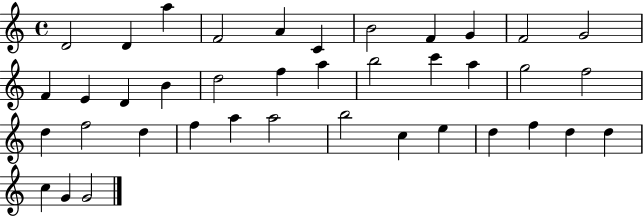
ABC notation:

X:1
T:
M:C
L:1/8
K:C
D4 D2 a2 | F4 A2 C2 | B4 F2 G2 | F4 G4 |
F2 E2 D2 B2 | d4 f2 a2 | b4 c'2 a2 | g4 f4 |
d2 f4 d2 | f2 a2 a4 | b4 c2 e2 | d2 f2 d2 d2 |
c2 G2 G4 |]